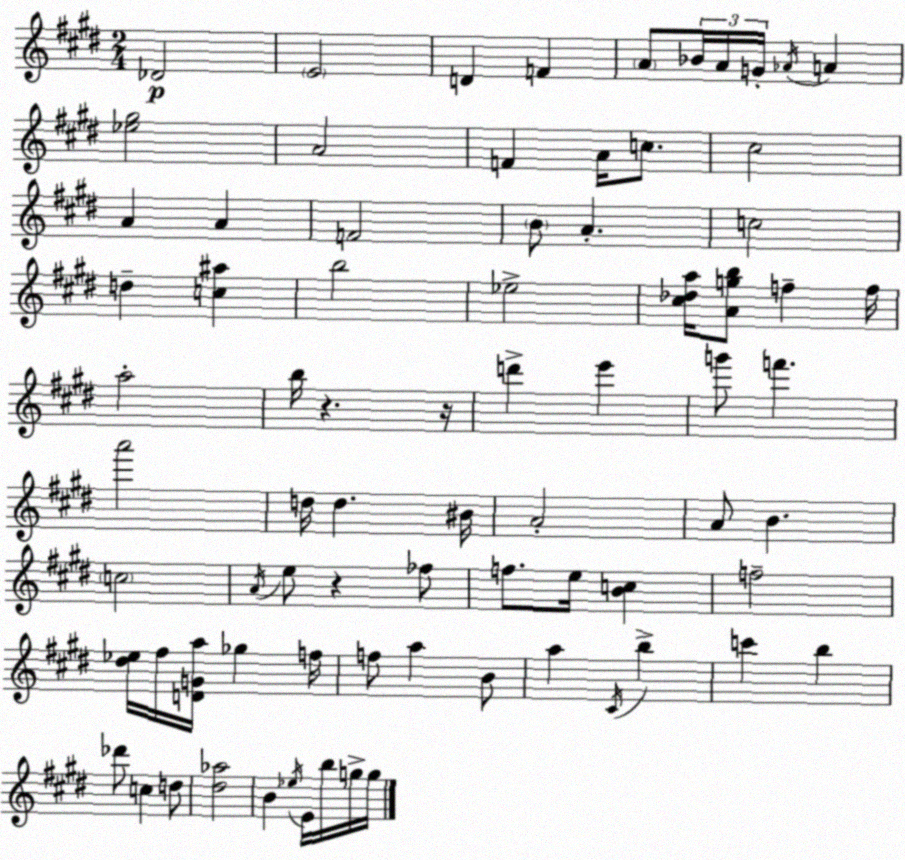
X:1
T:
M:2/4
L:1/8
K:E
!p!_D4 | E4 | =D2 =F2 | A (3_B/2 A/2 .=G/2 {/_A/2} =A2 |
[_eg]4 | A4 | =F2 A/2 =c3/2 | c4 |
A2 A2 | =F4 | B .A3 | =c4 |
!tenuto!=d2 [=c^a]2 | b4 | !accent!_e4 | [c_da]/2 [A=gb] !tenuto!=f2 =f/2 |
.a4 | b/2 z3 z/2 | !accent!=d'2 e'2 | =g' =f'3 |
a'4 | =d/2 =d3 ^B/2 | .A4 | A B3 |
=c4 | {/A/2} e z2 _f | =f3/2 e/2 [B=c]2 | !tenuto!=f4 |
[d_e]/2 f/2 [=D=Ga]/2 _g2 =f/2 | =f a2 B | a2 {/C/2} !accent!b2 | =c'2 b2 |
_d' =c2 =d | [d_a]4 | B2 {/_e/2} =E/2 b/2 !accent!=g/2 =g/2 |]